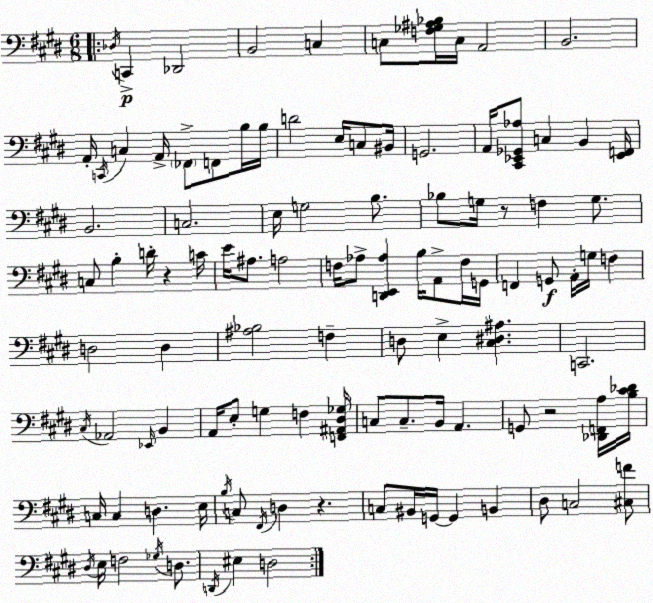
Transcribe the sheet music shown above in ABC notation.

X:1
T:
M:6/8
L:1/8
K:E clef=bass
|: {/_D,/2} !p!!accent!=C,,2 _D,,4 | B,,4 =C,2 | =C, [=F,_G,^A,_B,]/2 =C,/2 =A,,4 | B,,6 |
.A,,/2 {/=C,,/2} =C,2 !accent!A,,/2 !accent!_F,, =F,, B,/2 B,/2 | =D4 E,/2 =C, ^B,,/2 | =G,,6 | A,,/2 [C,,_E,,_G,,_A,] =C,2 B,,2 [_E,,=F,,]/2 |
B,,6 | =C,6 | E,/2 =G,4 B,3/2 | _B, =G,/2 z =F,2 =G,3/2 |
=C, .B,2 .=D/2 z2 =C/2 | E/2 ^A,3/2 =A,4 | =F,/2 !accent!_A, [=D,,E,,_A,]2 B,/2 !accent!=A,, =F,/2 =G,,/2 | =F,,2 !f!=G,, .A,,/2 =G,/2 =F,2 |
=D,4 =D,2 | [^A,_B,]4 !tenuto!=F,2 | =D, !accent!E,2 [C,^D,^A,]3 | =C,,6 |
{/C,/2} _A,,4 {_E,,/2} B,,2 | A,,/2 .E, =G,2 =F,2 [=F,,^A,,D,_G,]/2 | =C, !tenuto!=C,3/2 B,,/2 A,,3 | =G,, z4 [_D,,=F,,A,]/2 [B,C_D]/2 |
=C,/2 =C,2 =D,3 E,/2 | {/B,/2} =C, {/F,,/2} =D,2 z3 | =C, ^B,,/2 =G,,/2- =G,,2 =B,,2 | D, =C,4 [^C,=F] |
{/D,/2} E,/2 =F,4 {/_G,/2} =D,3/2 | {/=D,,/2} ^E,2 =D,4 :|